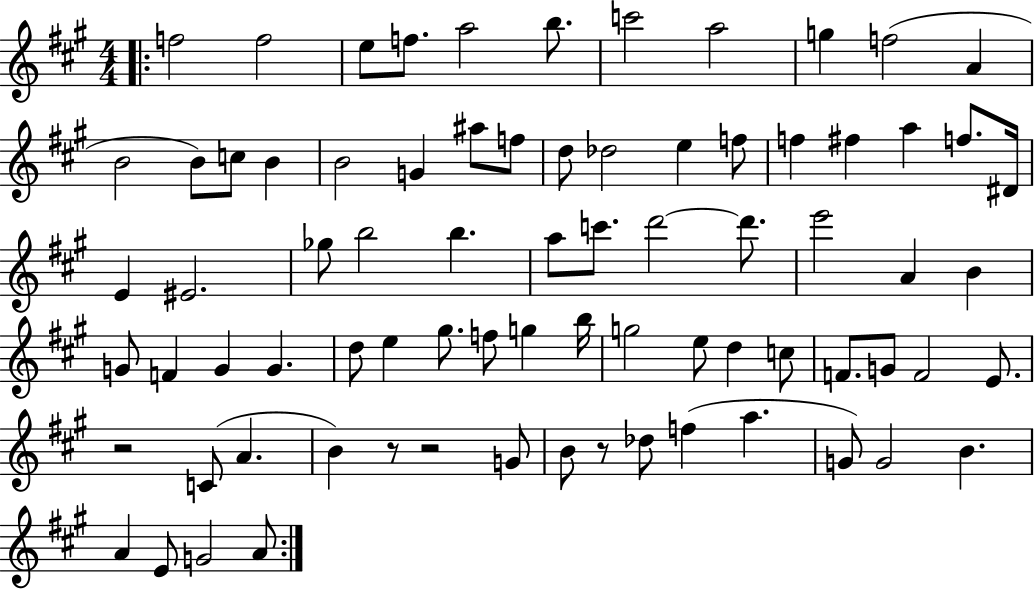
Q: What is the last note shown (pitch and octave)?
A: A4